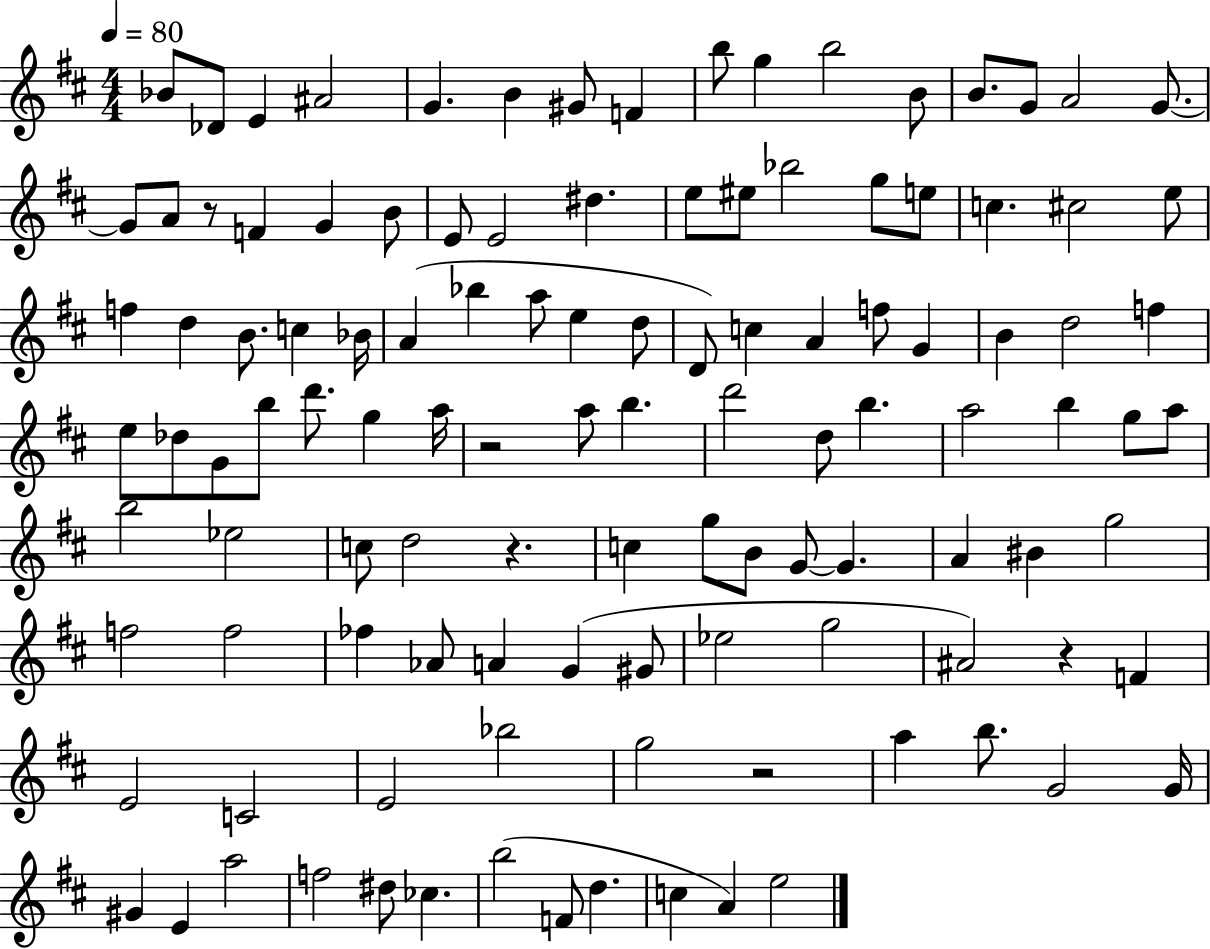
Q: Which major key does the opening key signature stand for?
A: D major